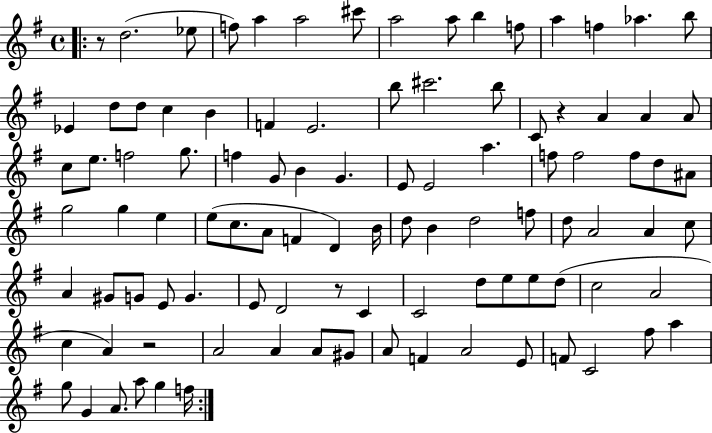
{
  \clef treble
  \time 4/4
  \defaultTimeSignature
  \key g \major
  \repeat volta 2 { \bar ".|:" r8 d''2.( ees''8 | f''8) a''4 a''2 cis'''8 | a''2 a''8 b''4 f''8 | a''4 f''4 aes''4. b''8 | \break ees'4 d''8 d''8 c''4 b'4 | f'4 e'2. | b''8 cis'''2. b''8 | c'8 r4 a'4 a'4 a'8 | \break c''8 e''8. f''2 g''8. | f''4 g'8 b'4 g'4. | e'8 e'2 a''4. | f''8 f''2 f''8 d''8 ais'8 | \break g''2 g''4 e''4 | e''8( c''8. a'8 f'4 d'4) b'16 | d''8 b'4 d''2 f''8 | d''8 a'2 a'4 c''8 | \break a'4 gis'8 g'8 e'8 g'4. | e'8 d'2 r8 c'4 | c'2 d''8 e''8 e''8 d''8( | c''2 a'2 | \break c''4 a'4) r2 | a'2 a'4 a'8 gis'8 | a'8 f'4 a'2 e'8 | f'8 c'2 fis''8 a''4 | \break g''8 g'4 a'8. a''8 g''4 f''16 | }
}